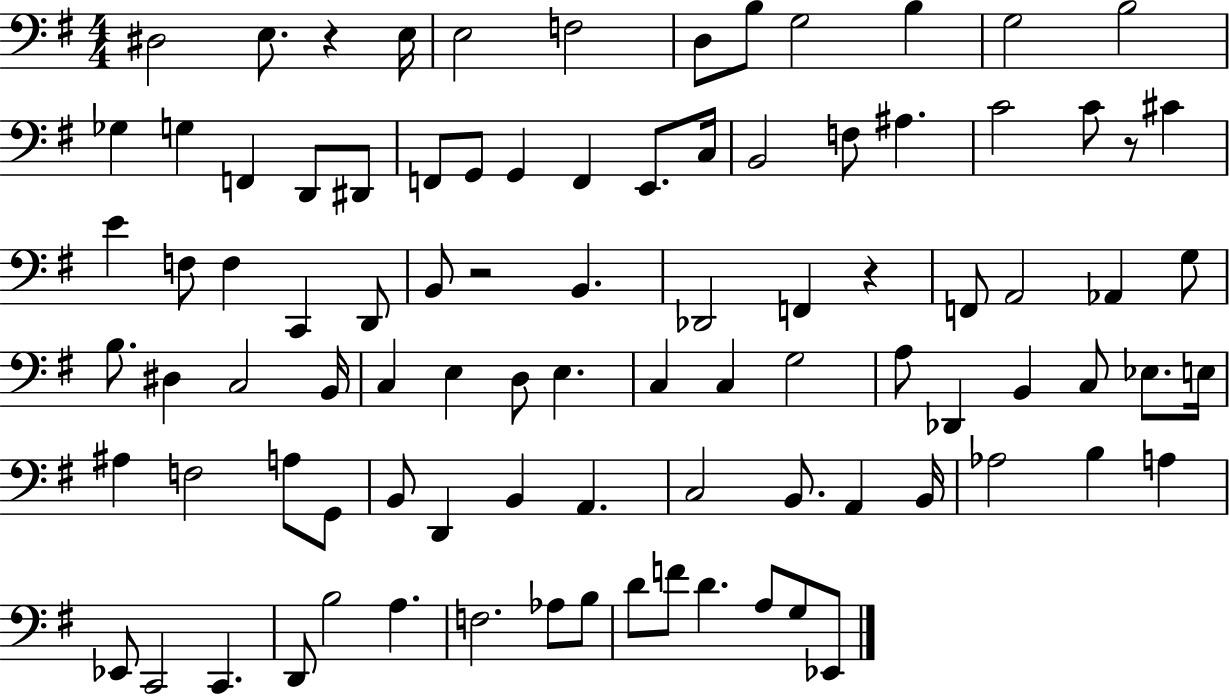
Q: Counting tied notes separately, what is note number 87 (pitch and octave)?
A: G3